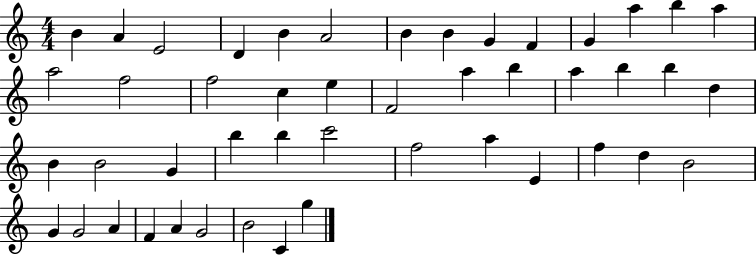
X:1
T:
M:4/4
L:1/8
K:C
B2 A2 E4 | D2 B2 A4 | B2 B2 G2 F2 | G2 a2 b2 a2 |
a4 f4 | f4 c2 e2 | F4 a2 b2 | a2 b2 b2 d2 |
B2 B4 G2 | b2 b2 c'4 | f4 a2 E2 | f2 d2 B4 |
G2 G4 A2 | F2 A2 G4 | B4 C2 g2 |]